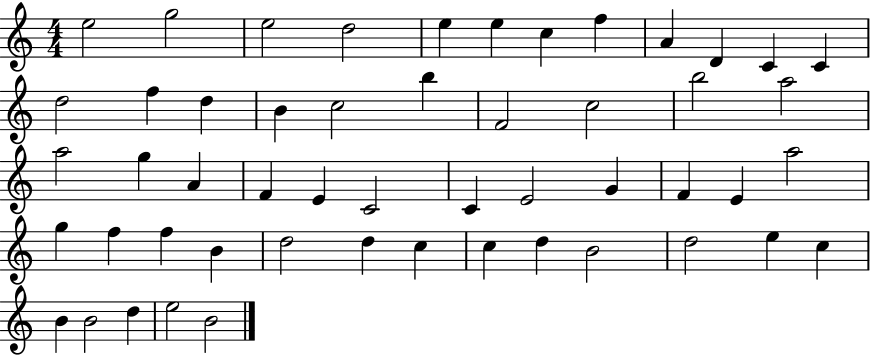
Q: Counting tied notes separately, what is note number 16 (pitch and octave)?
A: B4